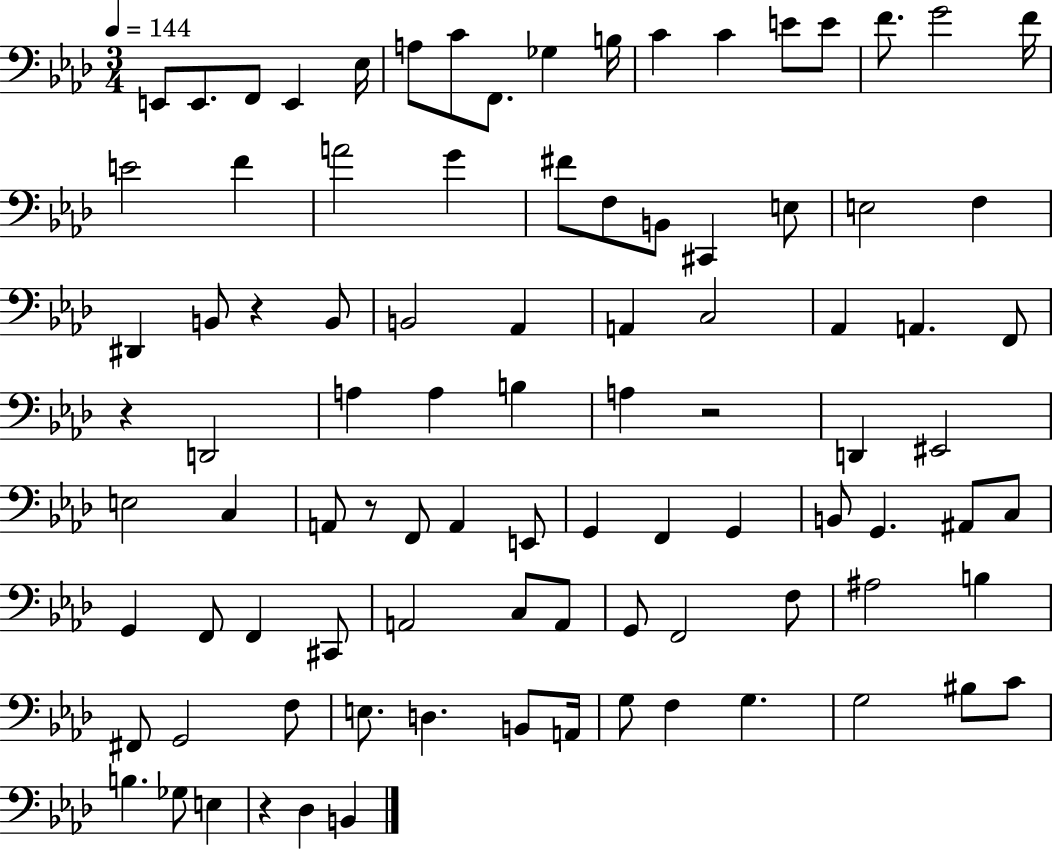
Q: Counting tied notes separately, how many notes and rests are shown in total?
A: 93